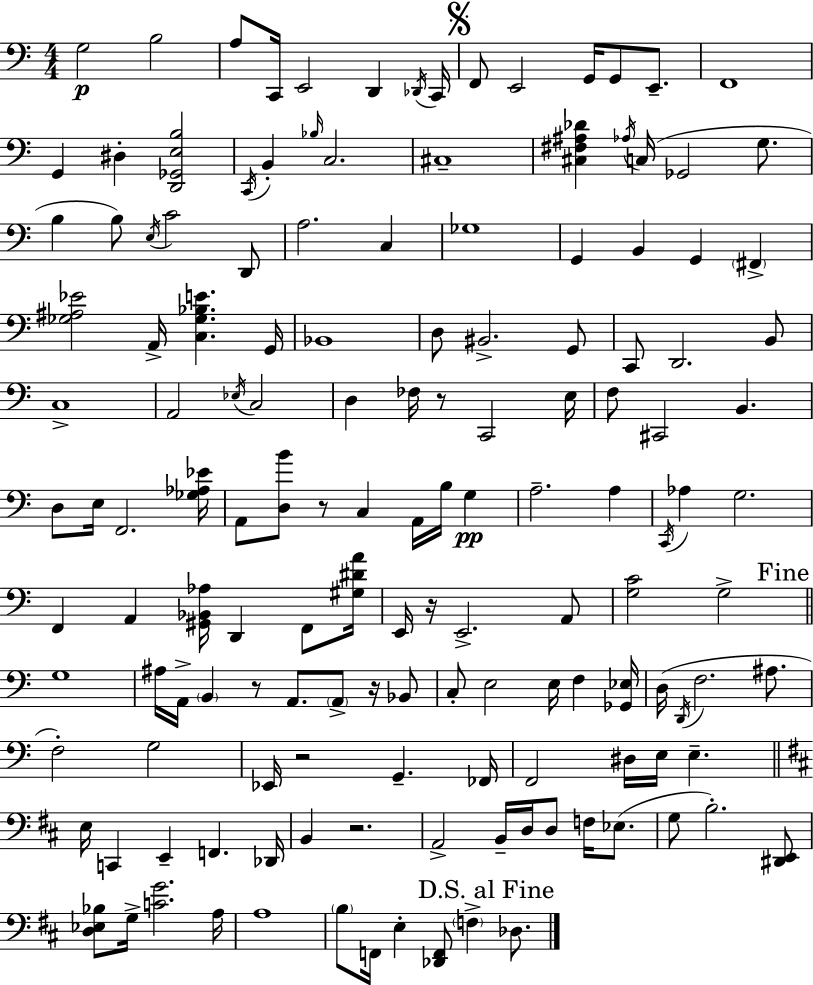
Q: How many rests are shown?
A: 7